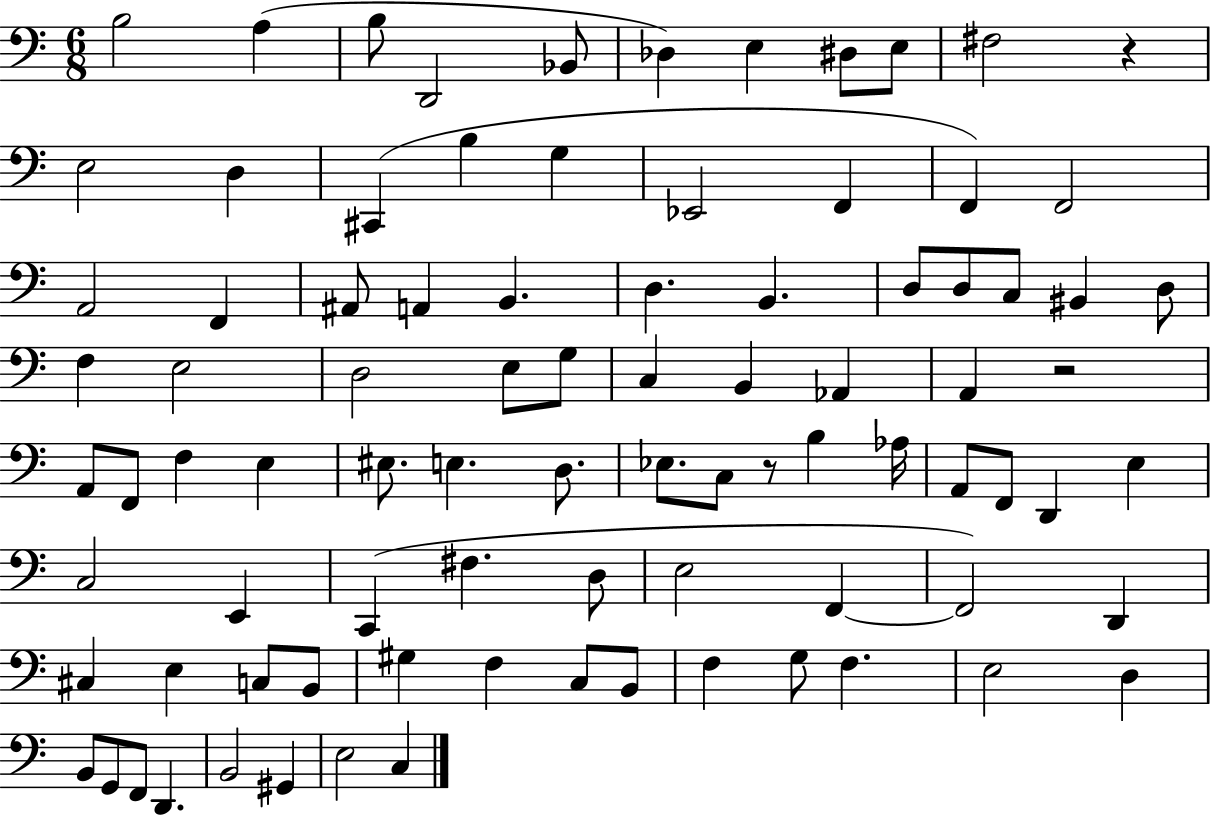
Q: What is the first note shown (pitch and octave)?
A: B3